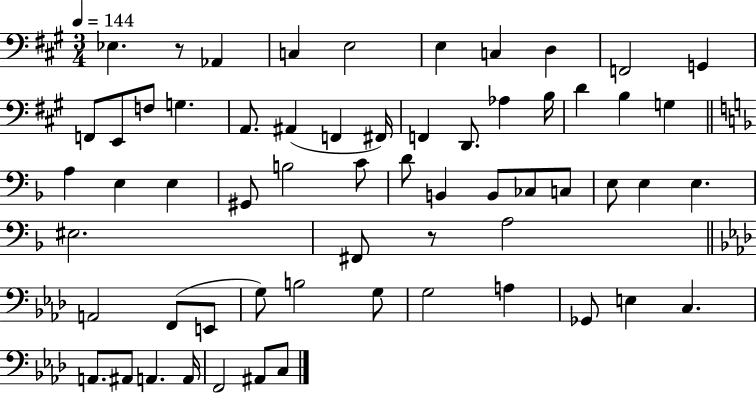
{
  \clef bass
  \numericTimeSignature
  \time 3/4
  \key a \major
  \tempo 4 = 144
  ees4. r8 aes,4 | c4 e2 | e4 c4 d4 | f,2 g,4 | \break f,8 e,8 f8 g4. | a,8. ais,4( f,4 fis,16) | f,4 d,8. aes4 b16 | d'4 b4 g4 | \break \bar "||" \break \key f \major a4 e4 e4 | gis,8 b2 c'8 | d'8 b,4 b,8 ces8 c8 | e8 e4 e4. | \break eis2. | fis,8 r8 a2 | \bar "||" \break \key aes \major a,2 f,8( e,8 | g8) b2 g8 | g2 a4 | ges,8 e4 c4. | \break a,8. ais,8 a,4. a,16 | f,2 ais,8 c8 | \bar "|."
}